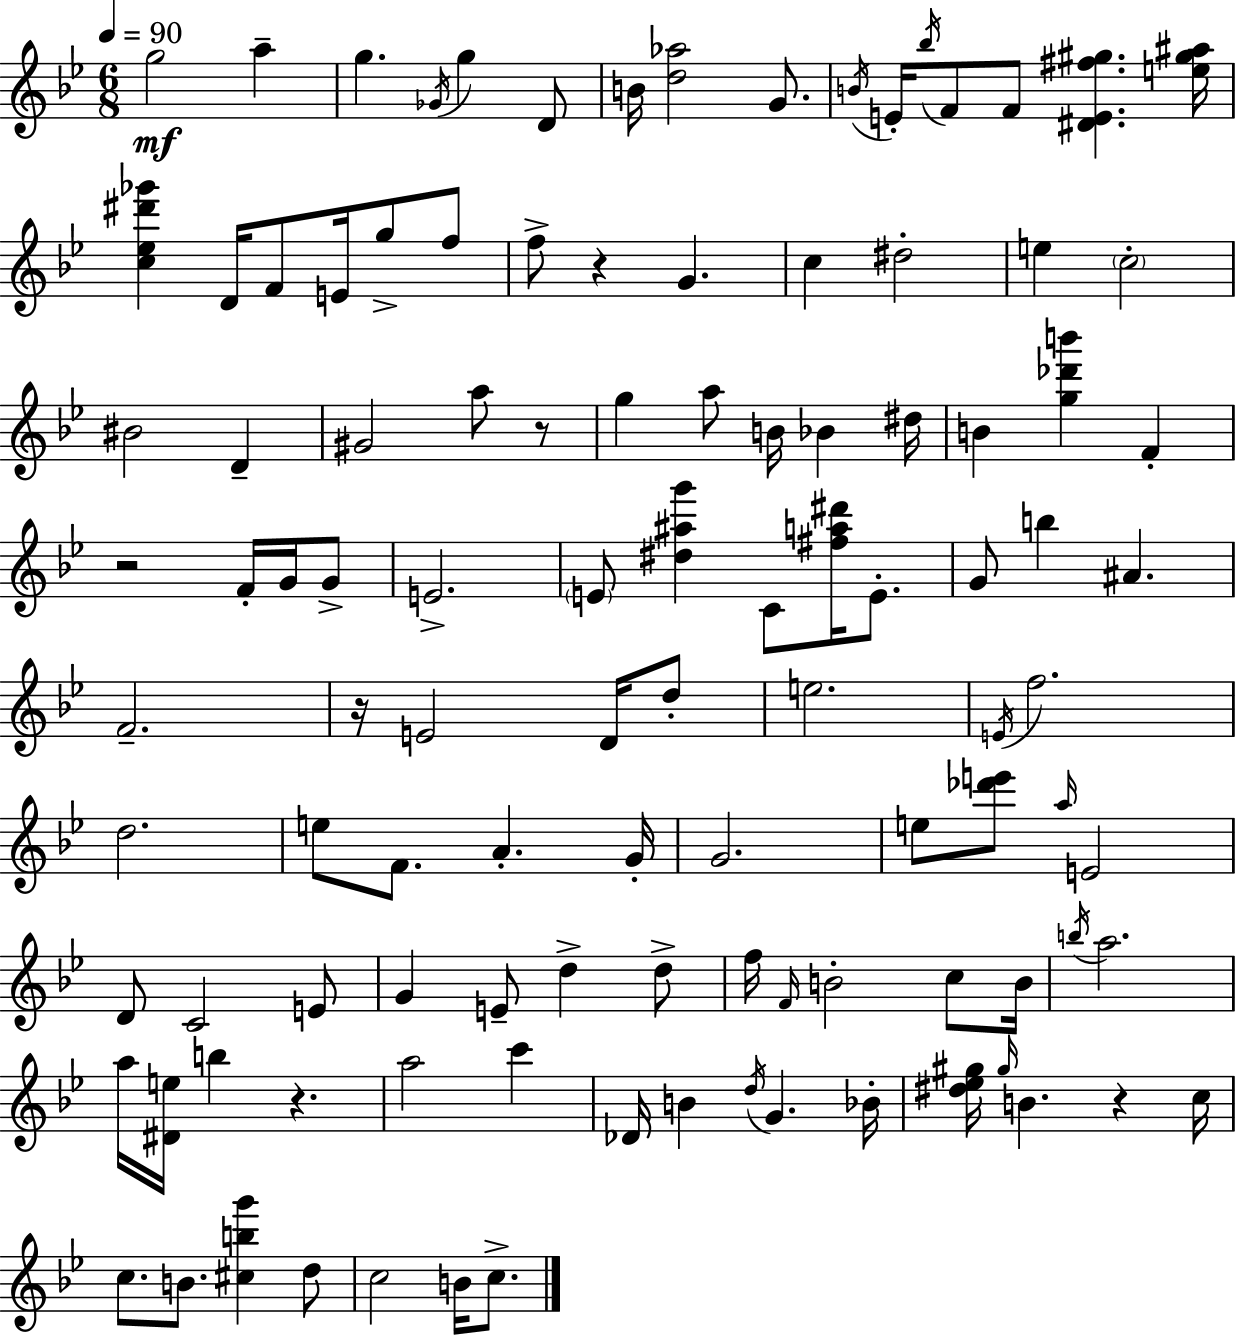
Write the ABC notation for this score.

X:1
T:
M:6/8
L:1/8
Q:1/4=90
K:Bb
!mf!g4 !tenuto!a2 | g3 {/_G/2} =g2 D | =B/2 [d_a]4 G3/2 | {/=B/2} .=E/2 {/_b/2} F F [^D=E^f^g]3 [=e^g^a]/2 |
[ce^d'_g']2 =D/2 F =E/2 !accent!=g f | !accent!f z2 G3 | c2 .^d4 | =e2 .c4 |
^B4 !tenuto!D2 | ^G4 a z | g2 a =B/2 _B2 ^d/2 | =B2 [g_d'=b']2 .F2 |
z4 .F/2 G/2 !accent!G | !accent!=E6 | =E [^d^ag']2 C [^f=a^d']/2 .=E3/2 | G =b2 ^A3 |
!tenuto!F6 | z/2 =E4 D/2 .d | =e6 | {/=E/2} f6 |
d6 | =e F3/2 .A3 .G/2 | G6 | =e [_d'=e'] {a/2} =E4 |
D C4 =E | G2 !tenuto!=E !accent!d2 !accent!d | f/2 {F/2} .=B4 c =B/2 | {/=b/2} a6 |
a/2 [^D=e]/2 =b2 z3 | a4 c'2 | _D/2 =B2 {/=d/2} G3 ._B/2 | [^de^g]/2 {^g/2} =B3 z2 c/2 |
c3/2 =B3/2 [^c=bg']2 d | c4 =B/2 !accent!c3/2 |]